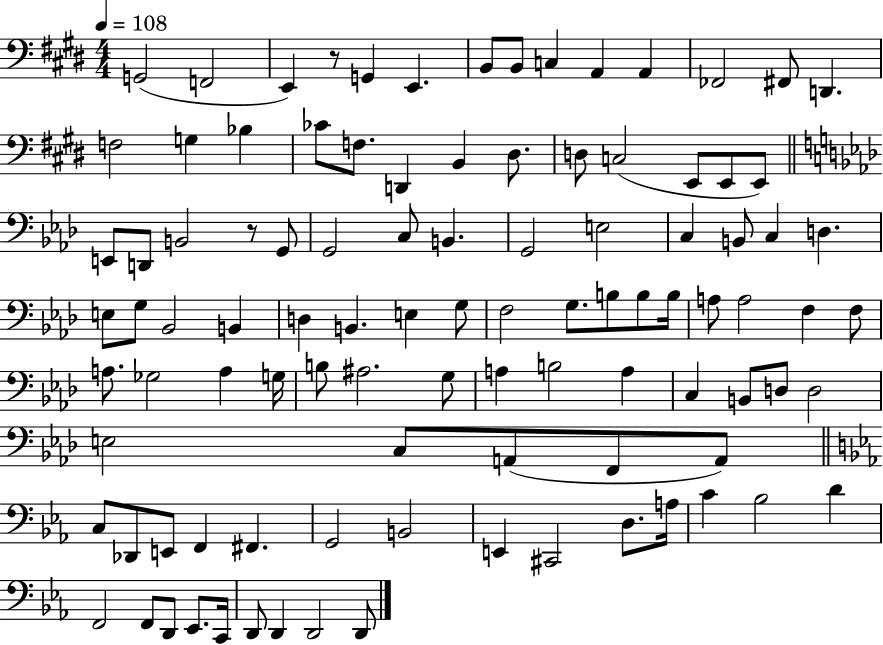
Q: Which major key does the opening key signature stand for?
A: E major